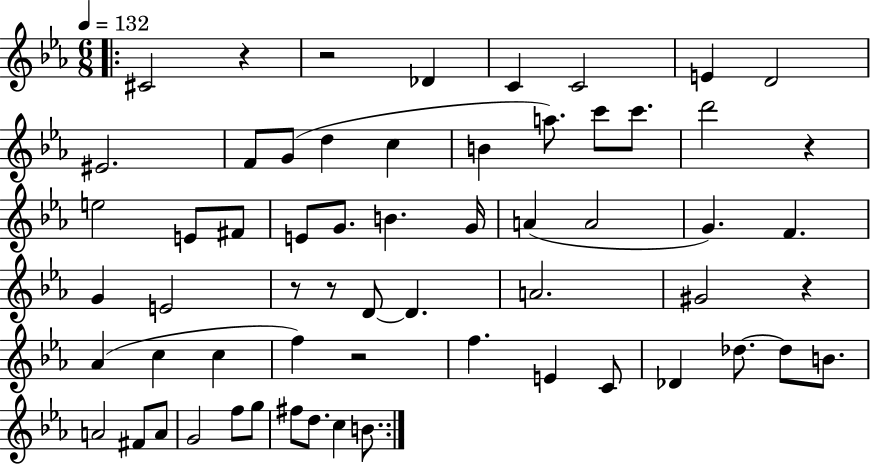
C#4/h R/q R/h Db4/q C4/q C4/h E4/q D4/h E#4/h. F4/e G4/e D5/q C5/q B4/q A5/e. C6/e C6/e. D6/h R/q E5/h E4/e F#4/e E4/e G4/e. B4/q. G4/s A4/q A4/h G4/q. F4/q. G4/q E4/h R/e R/e D4/e D4/q. A4/h. G#4/h R/q Ab4/q C5/q C5/q F5/q R/h F5/q. E4/q C4/e Db4/q Db5/e. Db5/e B4/e. A4/h F#4/e A4/e G4/h F5/e G5/e F#5/e D5/e. C5/q B4/e.